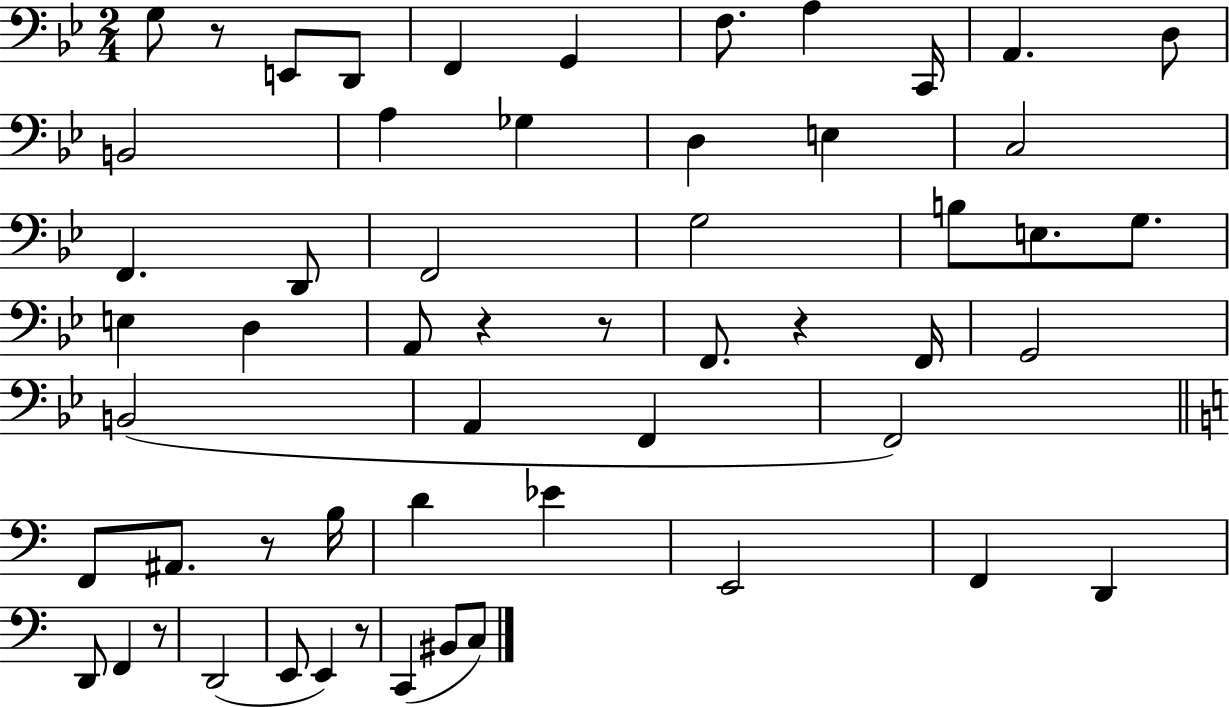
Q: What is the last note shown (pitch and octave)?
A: C3